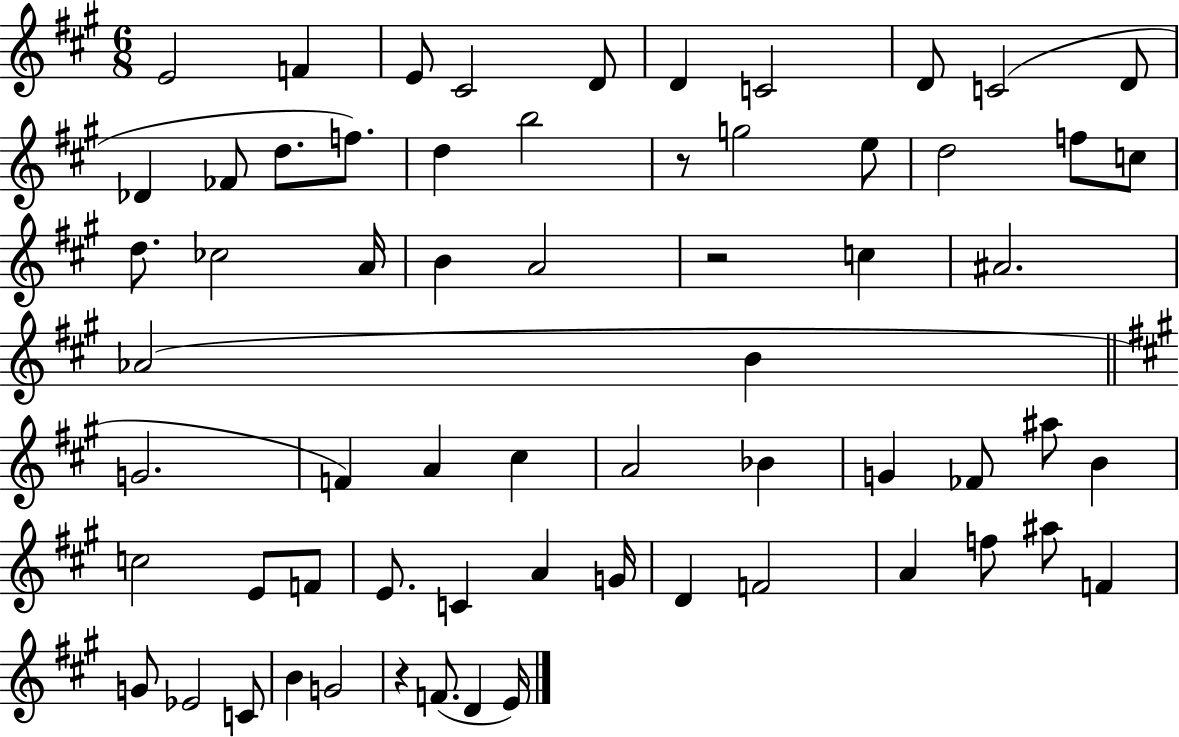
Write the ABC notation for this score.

X:1
T:
M:6/8
L:1/8
K:A
E4 =F2 | E C4 D | D2 =C4 | D (=C4 D |
_D2 _F =d3/2 =f3/2) | d2 b4 | z =g4 e | d4 =f =c |
d3/2 _c4 A/2 | B2 A4 | z4 =c2 | ^A6 |
(_A4 B2 ||
K:A
=G6 | =F2) A2 c2 | A4 _B2 | =G2 _F ^a B2 |
=c4 E =F | E3/2 =C2 A2 =G/2 | D2 =F4 | A2 =f ^a =F2 |
=G _E4 =C | B2 =G4 | z2 (=F3/2 D2 E/2) |]